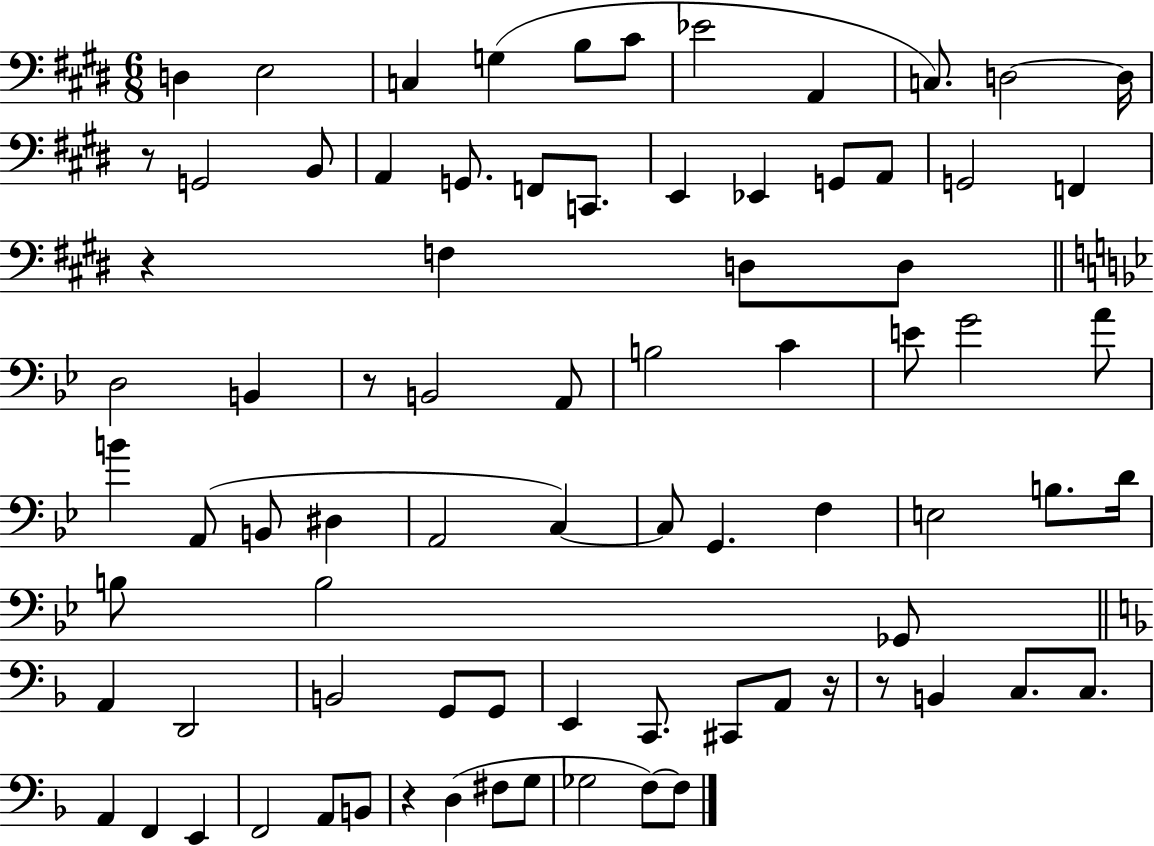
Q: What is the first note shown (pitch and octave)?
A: D3